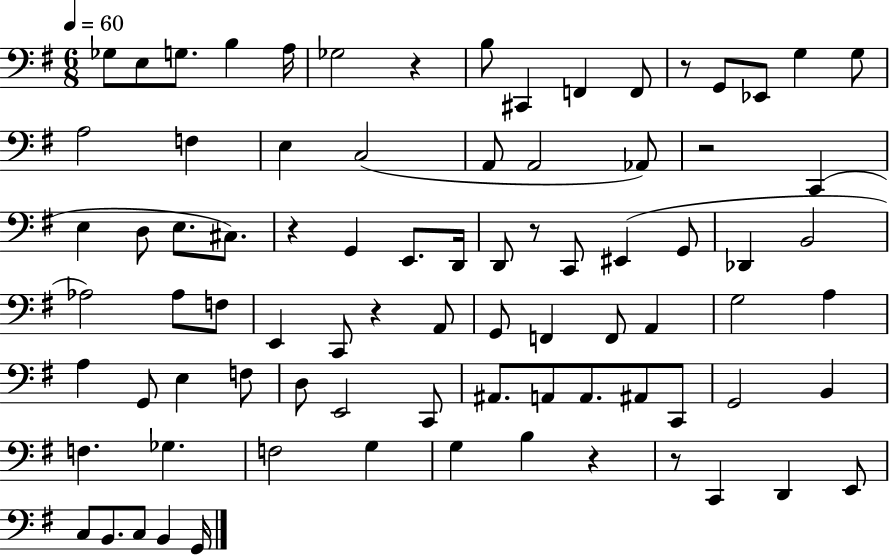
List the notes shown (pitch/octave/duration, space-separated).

Gb3/e E3/e G3/e. B3/q A3/s Gb3/h R/q B3/e C#2/q F2/q F2/e R/e G2/e Eb2/e G3/q G3/e A3/h F3/q E3/q C3/h A2/e A2/h Ab2/e R/h C2/q E3/q D3/e E3/e. C#3/e. R/q G2/q E2/e. D2/s D2/e R/e C2/e E#2/q G2/e Db2/q B2/h Ab3/h Ab3/e F3/e E2/q C2/e R/q A2/e G2/e F2/q F2/e A2/q G3/h A3/q A3/q G2/e E3/q F3/e D3/e E2/h C2/e A#2/e. A2/e A2/e. A#2/e C2/e G2/h B2/q F3/q. Gb3/q. F3/h G3/q G3/q B3/q R/q R/e C2/q D2/q E2/e C3/e B2/e. C3/e B2/q G2/s